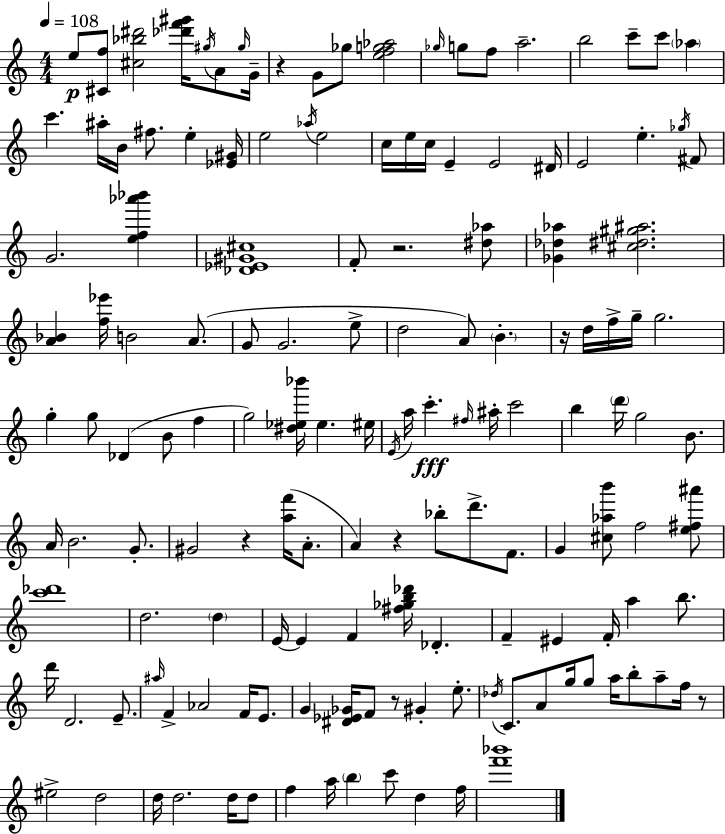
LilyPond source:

{
  \clef treble
  \numericTimeSignature
  \time 4/4
  \key c \major
  \tempo 4 = 108
  e''8\p <cis' f''>8 <cis'' bes'' dis'''>2 <des''' f''' gis'''>16 \acciaccatura { gis''16 } a'8 \grace { gis''16 } g'16-- | r4 g'8 ges''8 <e'' f'' g'' aes''>2 | \grace { ges''16 } g''8 f''8 a''2.-- | b''2 c'''8-- c'''8 \parenthesize aes''4 | \break c'''4. ais''16-. b'16 fis''8. e''4-. <ees' gis'>16 | e''2 \acciaccatura { aes''16 } e''2 | c''16 e''16 c''16 e'4-- e'2 dis'16 | e'2 e''4.-. \acciaccatura { ges''16 } fis'8 | \break g'2. <e'' f'' aes''' bes'''>4 | <des' ees' gis' cis''>1 | f'8-. r2. <dis'' aes''>8 | <ges' des'' aes''>4 <cis'' dis'' gis'' ais''>2. | \break <a' bes'>4 <f'' ees'''>16 b'2 a'8.( | g'8 g'2. e''8-> | d''2 a'8) \parenthesize b'4.-. | r16 d''16 f''16-> g''16-- g''2. | \break g''4-. g''8 des'4( b'8 f''4 | g''2) <dis'' ees'' bes'''>16 ees''4. eis''16 | \acciaccatura { e'16 } a''16 c'''4.-.\fff \grace { fis''16 } ais''16-. c'''2 | b''4 \parenthesize d'''16 g''2 b'8. | \break a'16 b'2. g'8.-. | gis'2 r4 <a'' f'''>16( a'8.-. | a'4) r4 bes''8-. d'''8.-> f'8. | g'4 <cis'' aes'' b'''>8 f''2 <e'' fis'' ais'''>8 | \break <c''' des'''>1 | d''2. \parenthesize d''4 | e'16~ e'4 f'4 <fis'' ges'' b'' des'''>16 des'4.-. | f'4-- eis'4 f'16-. a''4 b''8. | \break d'''16 d'2. e'8.-- | \grace { ais''16 } f'4-> aes'2 f'16 e'8. | g'4 <dis' ees' ges'>16 f'8 r8 gis'4-. e''8.-. | \acciaccatura { des''16 } c'8. a'8 g''16 g''8 a''16 b''8-. a''8-- f''16 r8 | \break eis''2-> d''2 | d''16 d''2. d''16 d''8 | f''4 a''16 \parenthesize b''4 c'''8 d''4 f''16 | <f''' bes'''>1 | \break \bar "|."
}